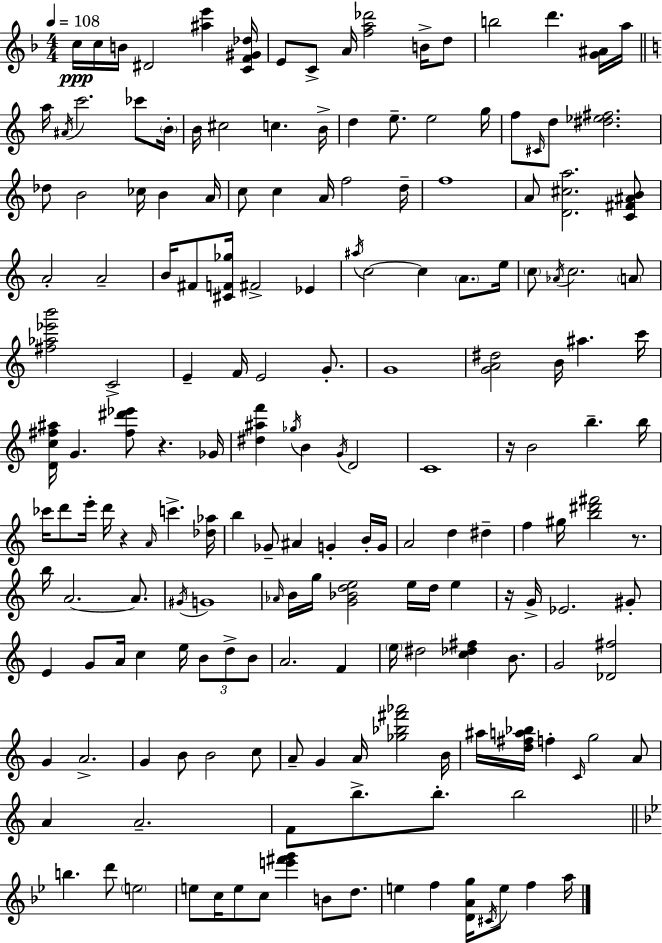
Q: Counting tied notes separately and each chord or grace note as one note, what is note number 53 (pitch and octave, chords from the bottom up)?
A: F#4